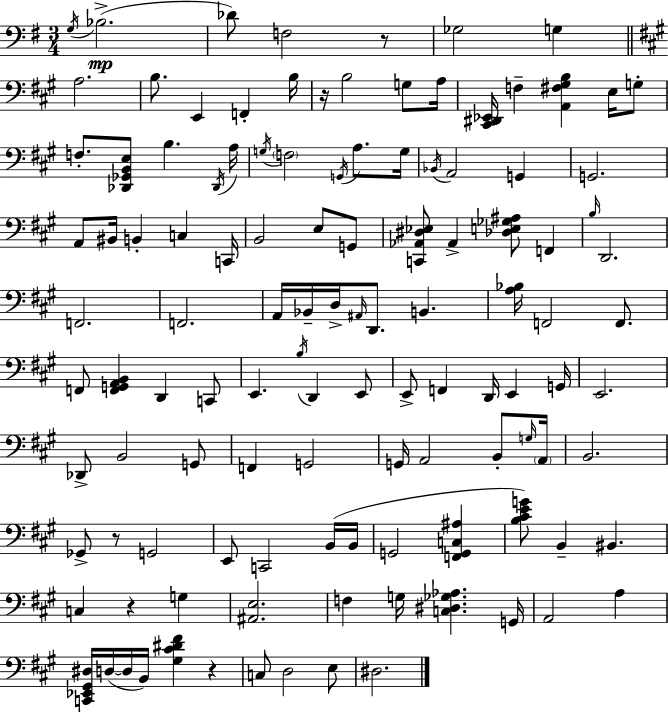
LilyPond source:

{
  \clef bass
  \numericTimeSignature
  \time 3/4
  \key e \minor
  \acciaccatura { g16 }(\mp bes2.-> | des'8) f2 r8 | ges2 g4 | \bar "||" \break \key a \major a2. | b8. e,4 f,4-. b16 | r16 b2 g8 a16 | <cis, dis, ees,>16 f4-- <a, fis gis b>4 e16 g8-. | \break f8.-. <des, ges, b, e>8 b4. \acciaccatura { des,16 } a16 | \acciaccatura { g16 } \parenthesize f2 \acciaccatura { g,16 } a8. g16 | \acciaccatura { bes,16 } a,2 g,4 | g,2. | \break a,8 bis,16 b,4-. c4 c,16 | b,2 e8 g,8 | <c, aes, dis ees>8 aes,4-> <des e ges ais>8 f,4 | \grace { b16 } d,2. | \break f,2. | f,2. | a,16 bes,16-- d16-> \grace { ais,16 } d,8. b,4. | <a bes>16 f,2 f,8. | \break f,8 <f, g, a, b,>4 d,4 c,8 | e,4. \acciaccatura { b16 } d,4 e,8 | e,8-> f,4 d,16 e,4 g,16 | e,2. | \break des,8-> b,2 g,8 | f,4 g,2 | g,16 a,2 b,8-. \grace { g16 } \parenthesize a,16 | b,2. | \break ges,8-> r8 g,2 | e,8 c,2 b,16( b,16 | g,2 <f, g, c ais>4 | <b cis' e' g'>8) b,4-- bis,4. | \break c4 r4 g4 | <ais, e>2. | f4 g16 <c dis ges aes>4. g,16 | a,2 a4 | \break <c, ees, gis, dis>16 d16~( d16 b,16) <gis cis' dis' fis'>4 r4 | c8 d2 e8 | dis2. | \bar "|."
}